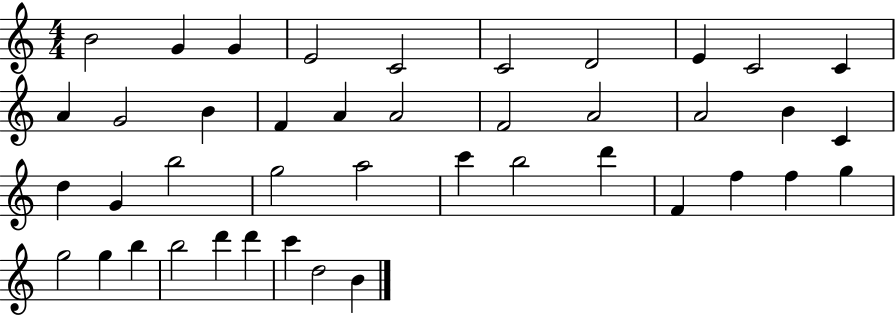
{
  \clef treble
  \numericTimeSignature
  \time 4/4
  \key c \major
  b'2 g'4 g'4 | e'2 c'2 | c'2 d'2 | e'4 c'2 c'4 | \break a'4 g'2 b'4 | f'4 a'4 a'2 | f'2 a'2 | a'2 b'4 c'4 | \break d''4 g'4 b''2 | g''2 a''2 | c'''4 b''2 d'''4 | f'4 f''4 f''4 g''4 | \break g''2 g''4 b''4 | b''2 d'''4 d'''4 | c'''4 d''2 b'4 | \bar "|."
}